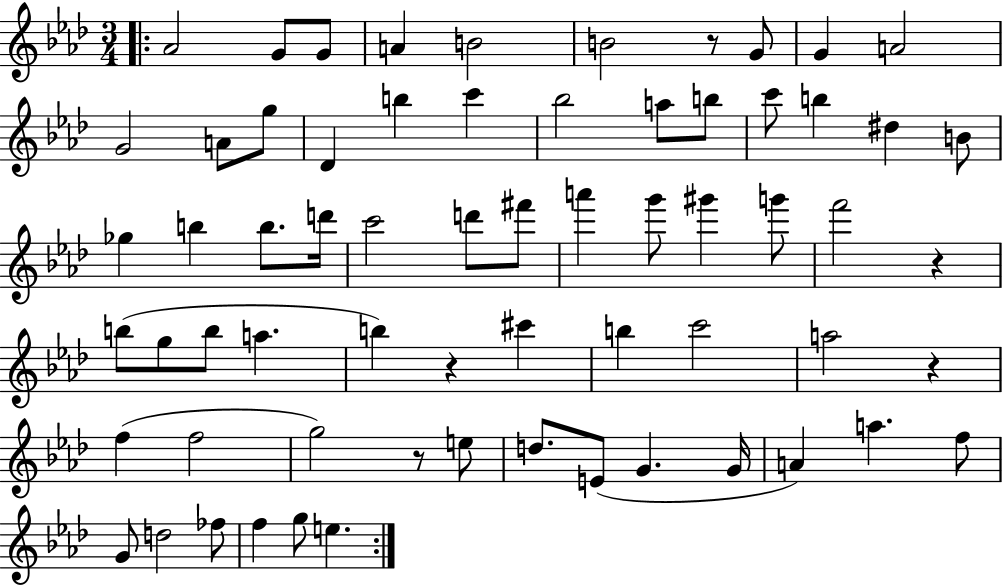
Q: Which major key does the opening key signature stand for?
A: Ab major